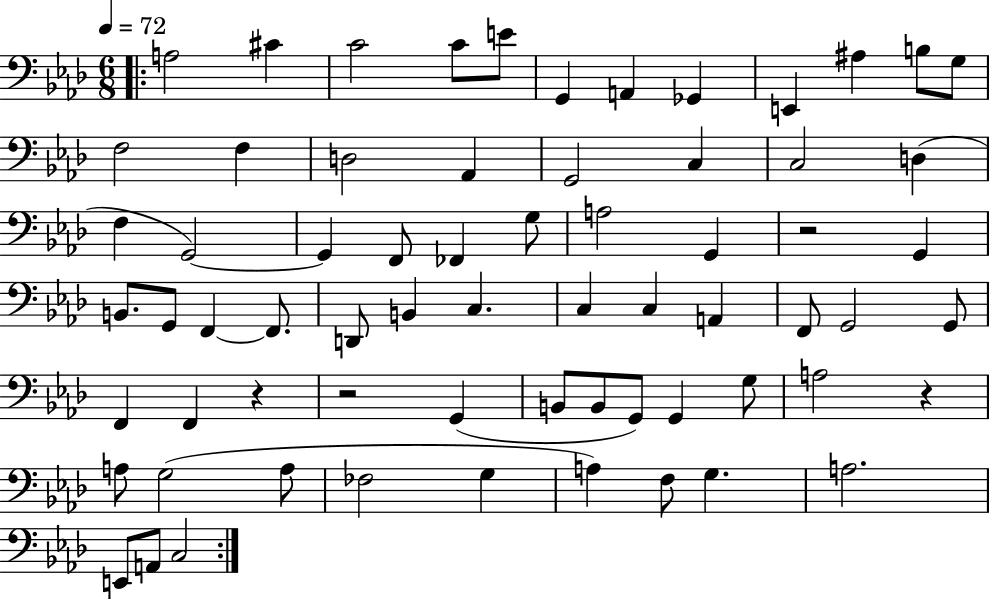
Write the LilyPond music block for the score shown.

{
  \clef bass
  \numericTimeSignature
  \time 6/8
  \key aes \major
  \tempo 4 = 72
  \repeat volta 2 { \bar ".|:" a2 cis'4 | c'2 c'8 e'8 | g,4 a,4 ges,4 | e,4 ais4 b8 g8 | \break f2 f4 | d2 aes,4 | g,2 c4 | c2 d4( | \break f4 g,2~) | g,4 f,8 fes,4 g8 | a2 g,4 | r2 g,4 | \break b,8. g,8 f,4~ f,8. | d,8 b,4 c4. | c4 c4 a,4 | f,8 g,2 g,8 | \break f,4 f,4 r4 | r2 g,4( | b,8 b,8 g,8) g,4 g8 | a2 r4 | \break a8 g2( a8 | fes2 g4 | a4) f8 g4. | a2. | \break e,8 a,8 c2 | }
}